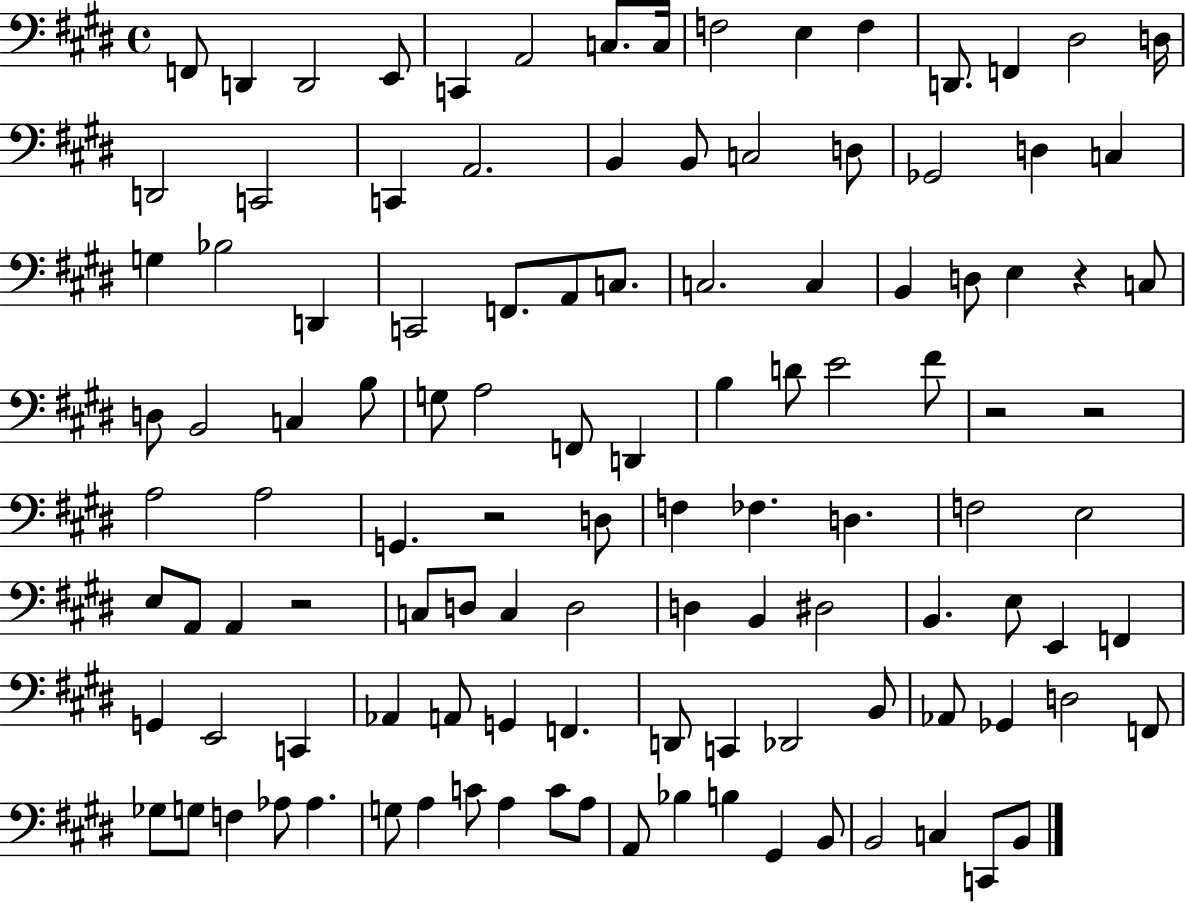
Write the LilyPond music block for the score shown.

{
  \clef bass
  \time 4/4
  \defaultTimeSignature
  \key e \major
  f,8 d,4 d,2 e,8 | c,4 a,2 c8. c16 | f2 e4 f4 | d,8. f,4 dis2 d16 | \break d,2 c,2 | c,4 a,2. | b,4 b,8 c2 d8 | ges,2 d4 c4 | \break g4 bes2 d,4 | c,2 f,8. a,8 c8. | c2. c4 | b,4 d8 e4 r4 c8 | \break d8 b,2 c4 b8 | g8 a2 f,8 d,4 | b4 d'8 e'2 fis'8 | r2 r2 | \break a2 a2 | g,4. r2 d8 | f4 fes4. d4. | f2 e2 | \break e8 a,8 a,4 r2 | c8 d8 c4 d2 | d4 b,4 dis2 | b,4. e8 e,4 f,4 | \break g,4 e,2 c,4 | aes,4 a,8 g,4 f,4. | d,8 c,4 des,2 b,8 | aes,8 ges,4 d2 f,8 | \break ges8 g8 f4 aes8 aes4. | g8 a4 c'8 a4 c'8 a8 | a,8 bes4 b4 gis,4 b,8 | b,2 c4 c,8 b,8 | \break \bar "|."
}